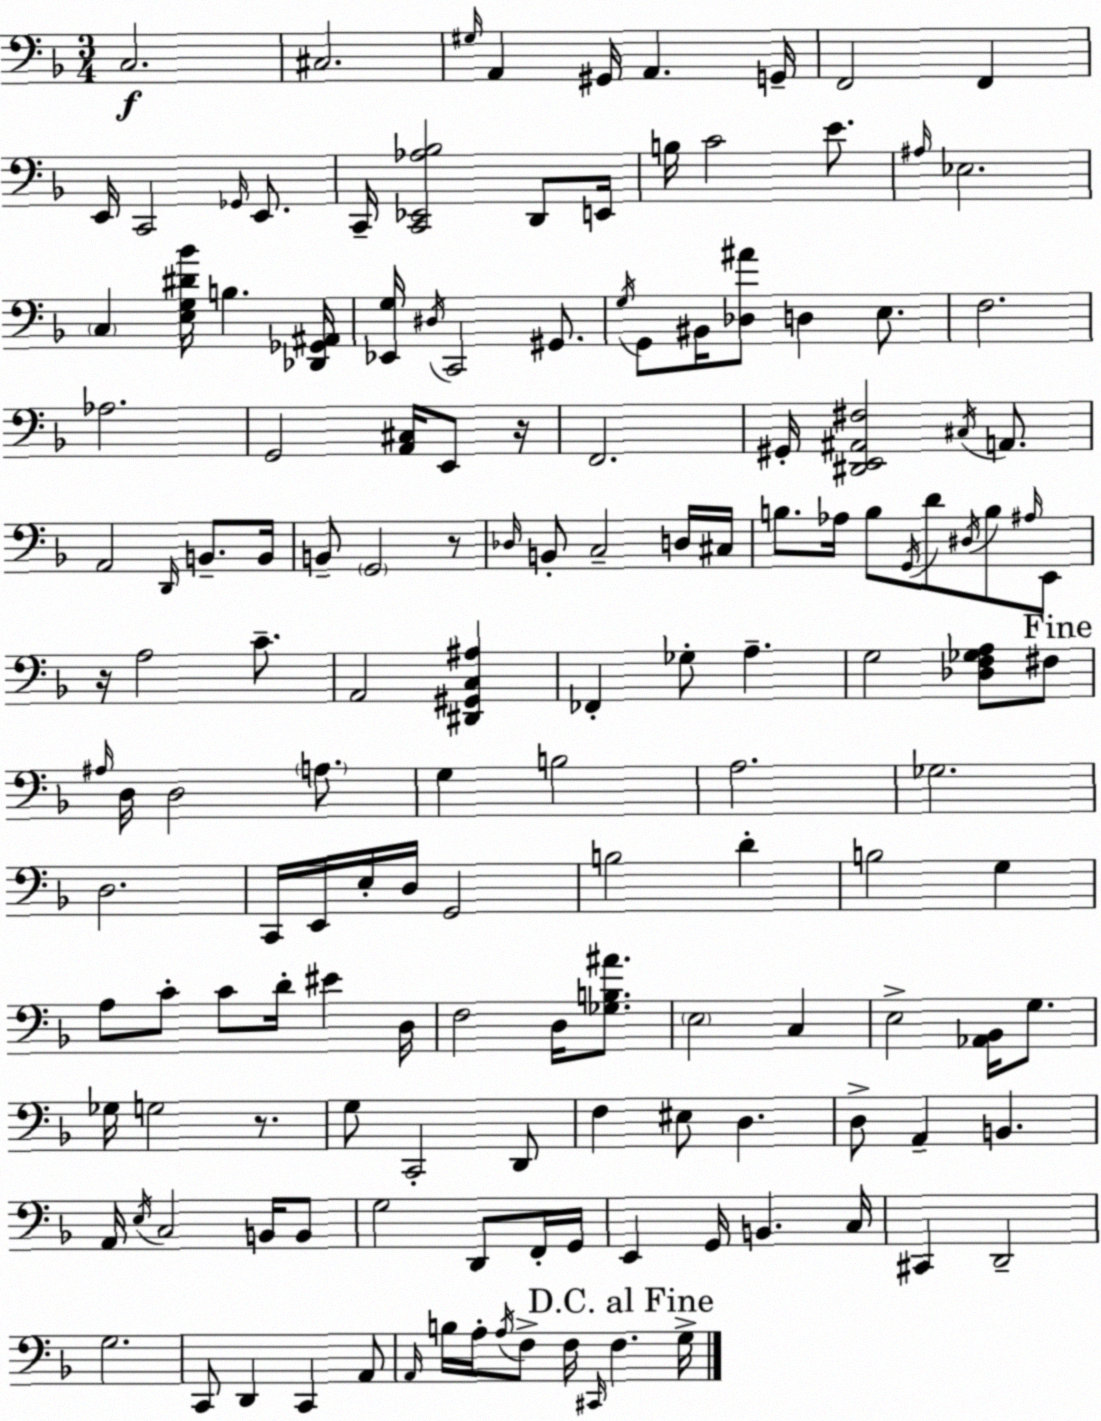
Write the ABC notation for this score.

X:1
T:
M:3/4
L:1/8
K:Dm clef=bass
!f!C,6 | ^C,6 | {^G,/2} A,,2 ^G,,/2 A,,3 !tenuto!=G,,/2 | F,,4 F,,2 |
E,,/2 C,,4 {_G,,/2} E,,3/2 | !tenuto!C,,/2 [C,,_E,,_A,B,]4 D,, =E,,/2 | =B,/2 C4 E3/2 | {^A,/2} _E,6 |
C,2 [E,G,^DB]/2 =B,3 [_D,,_G,,^A,,]/2 | [_E,,G,]/2 {/^D,/2} C,,4 ^G,,3/2 | {/G,/2} G,, ^B,,/2 [_D,^A] =D,2 E,3/2 | F,6 |
_A,6 | G,,4 [A,,^C,]/2 E,, z/2 | F,,6 | .^G,,/2 [^D,,E,,^A,,^F,]4 {/^C,/2} =A,,3/2 |
A,,4 {D,,/2} !tenuto!=B,,3/2 =B,,/2 | !tenuto!=B,, G,,4 z | {_D,/2} .=B,, !tenuto!C,4 =D,/2 ^C,/2 | =B,3/2 _A,/2 =B, {/G,,/2} D {/^D,/2} =B, {^A,/2} E,, |
z/2 A,4 !tenuto!C3/2 | A,,4 [^D,,^G,,C,^A,]2 | ._F,,2 ._G, !tenuto!A,3 | G,4 [_D,F,_G,A,] ^F, "^Fine"|
{^A,/2} D,/2 D,4 =A,3/2 | G,2 =B,4 | A,6 | _G,6 |
D,6 | C,,/2 E,,/2 .E,/2 D,/2 G,,4 | =B,4 .D2 | =B,4 G,2 |
A, .C C .D/2 ^E2 D,/2 | F,4 D,/2 [_G,=B,^A]3/2 | E,4 C,2 | !accent!E,4 [_A,,B,,]/2 G,3/2 |
_G,/2 =G,4 z3/2 | G, .C,,4 D,, | F,2 ^E, D,3 | !accent!D, !tenuto!A,,2 =B,,3 |
A,,/2 {/E,/2} C,4 =B,,/2 =B,, | G,4 D,, .F,,/2 G,,/2 | E,,2 G,,/2 =B,,3 C,/2 | ^C,,2 !tenuto!D,,4 |
G,6 | C,, D,,2 C,,2 A,, | {A,,/2} =B,/2 .A,/2 {/A,/2} !accent!F, F,/2 {^C,,/2} F,3 !accent!G,/2 "^D.C. al Fine"|]